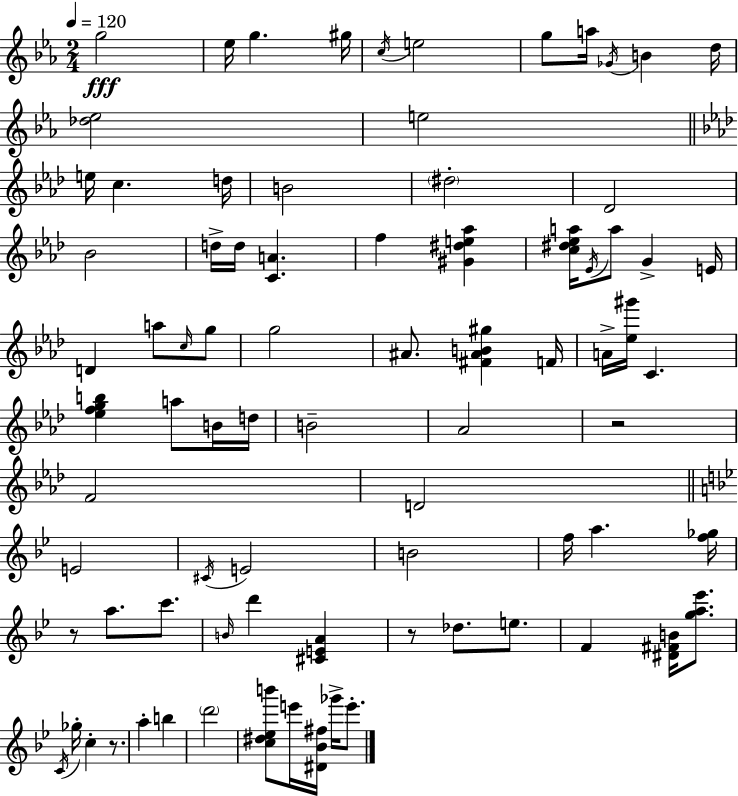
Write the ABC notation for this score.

X:1
T:
M:2/4
L:1/8
Q:1/4=120
K:Eb
!fff!g4 | e/2 g3 ^g/2 | {/c/2} =e4 | g =a/2 {/_G/2} =B2 d/2 |
[_de]4 | =e4 ||
K:Fm
=e/2 c3 =d/2 | =B4 | .^d4 | D4 |
B4 | !accent!=d/2 =d/2 [C=A]3 | f2 [^G^d=ea]2 | [c^de=a]/2 {/E/2} =a !accent!G2 =E/2 |
=D2 =a {c/2} g | g4 | ^A3/2 [^F^A=B^g]2 =F/2 | !accent!=A/2 [e^g']/2 C3 |
[efg=b]2 =a =B/2 =d/2 | !tenuto!=B4 | A4 | z4 |
F4 | =D4 ||
K:Bb
=E4 | {/^C/2} =E4 | =B4 | f/2 a3 [f_g]/2 |
z a3/2 c'3/2 | {=B/2} d'2 [^C=EA]2 | z _d3/2 =e3/2 | F2 [^D^F=B]/2 [gae']3/2 |
{/C/2} ._g/2 .c2 z3/2 | .a2 =b2 | d'4 | [c^de=b'] =e'/2 [^D_B^f]/2 !accent!_g'/2 .=e'3/2 |]